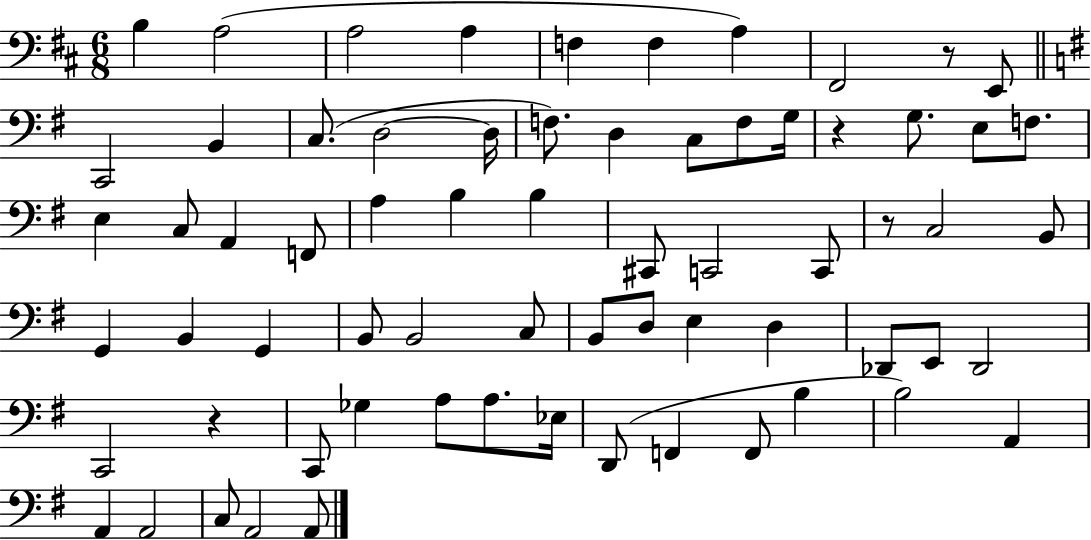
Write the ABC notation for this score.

X:1
T:
M:6/8
L:1/8
K:D clef=bass
B,2 (A,4 | A,4 A,2 | =F,2 =F,2 A,2) | F,,4 z E,, ||
K:G clef=bass
C,,4 B,,2 | (C,3/2 D,4- D,/2 | =F,3/2) D,2 C, =F, G,/2 | z2 G,3/2 E, =F,3/2 |
E,2 C, A,,2 =F,, | A,2 B,2 B,2 | ^C,, =C,,4 =C,, | z C,4 B,, |
G,,2 B,,2 G,,2 | B,, B,,4 C, | B,, D, E,2 D,2 | _D,, E,, _D,,4 |
C,,4 z2 | C,, _G,2 A, A,3/2 _E,/2 | (D,, =F,,2 =F,, B,2 | B,4) A,,2 |
A,,2 A,,4 | C, A,,4 A,, |]